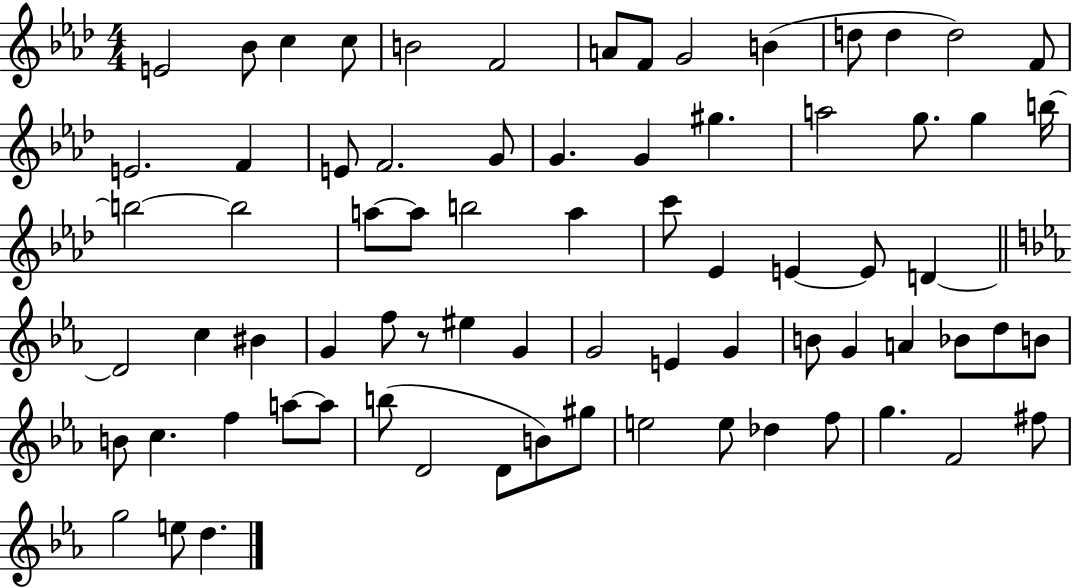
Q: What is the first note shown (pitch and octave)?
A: E4